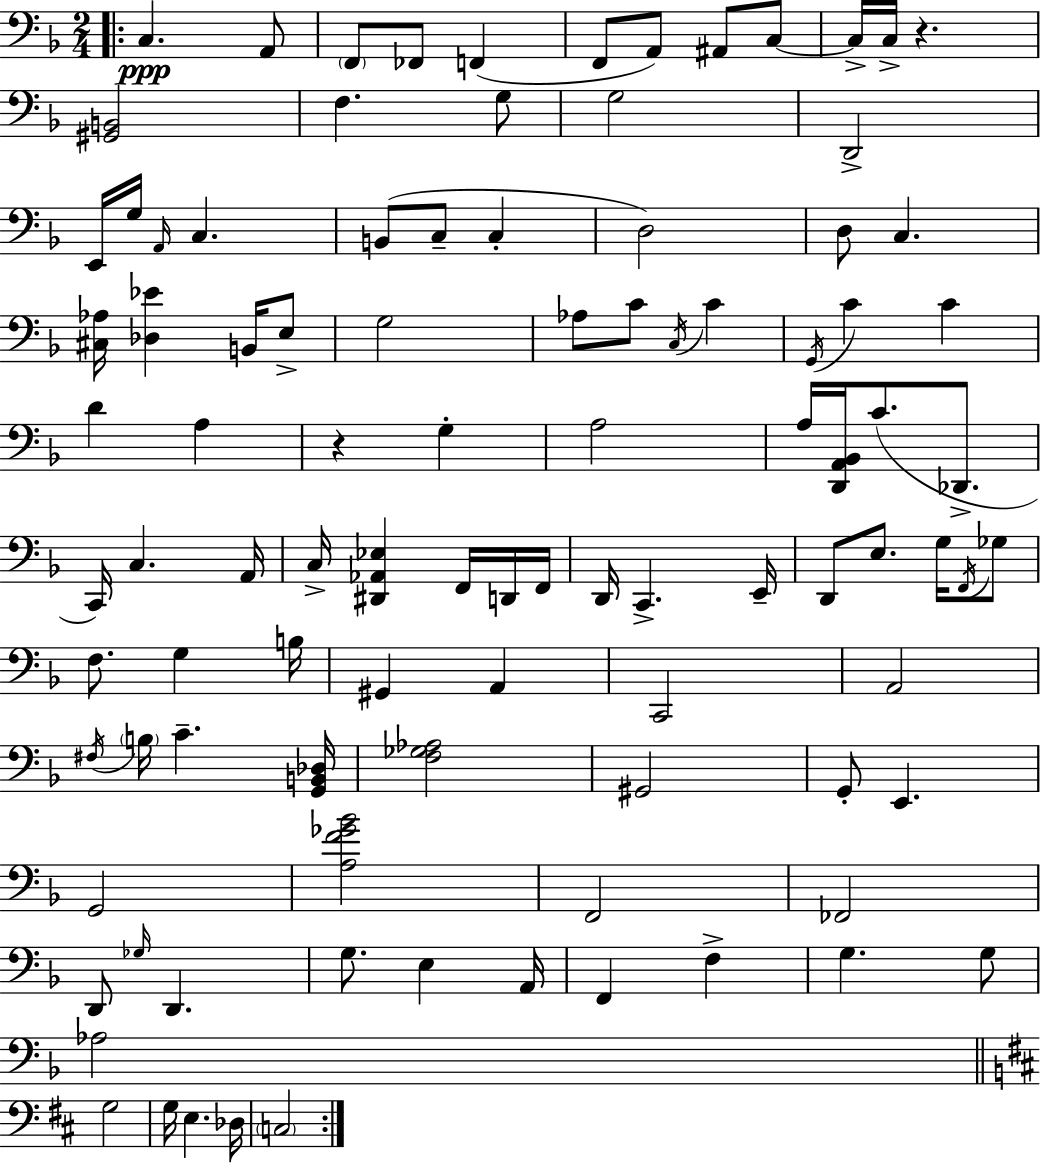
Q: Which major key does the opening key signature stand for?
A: F major